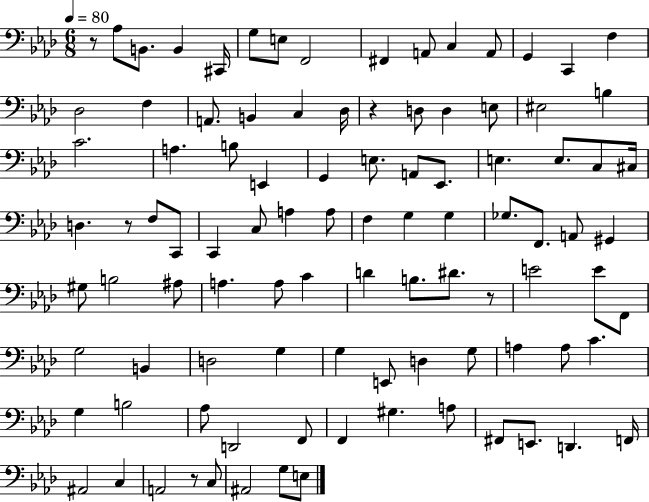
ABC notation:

X:1
T:
M:6/8
L:1/8
Q:1/4=80
K:Ab clef=bass
z A, =B,,3/2 =B,,2 ^C,,/2 | G, =E, F,,4 | ^F,,2 =A,, C,2 =A,, | G,,2 C,,2 F,2 |
D,4 F,2 | =A,,3/2 =B,,2 C,2 D,/2 | z2 =D, =D,2 =E, | ^E,4 =B,2 |
C6 | =A,3 =B, =E,,2 | G,,2 =E,3/2 =A,, _E,,3/2 | =E,3 =E,3/2 C, ^C,/2 |
=D,3 z F, C,, | C,,2 C, =A,2 =A, | F,2 G,2 G,2 | _G,3/2 F,,3/2 =A,, ^G,,2 |
^G, =B,4 ^A, | =A,3 =A, C2 | =D2 =B,3/2 ^D3/2 z | =E4 =E F,, |
G,4 =B,,2 | =D,4 G,2 | G,2 =E,, =D,2 G, | =A,2 =A, C3 |
G,2 =B,4 | A, =D,,4 F,, | F,,2 ^G,3 =A, | ^F,, =E,,3/2 =D,,3 =F,,/2 |
^A,,4 C,2 | =A,,4 z C, | ^A,,4 G, =E, |]